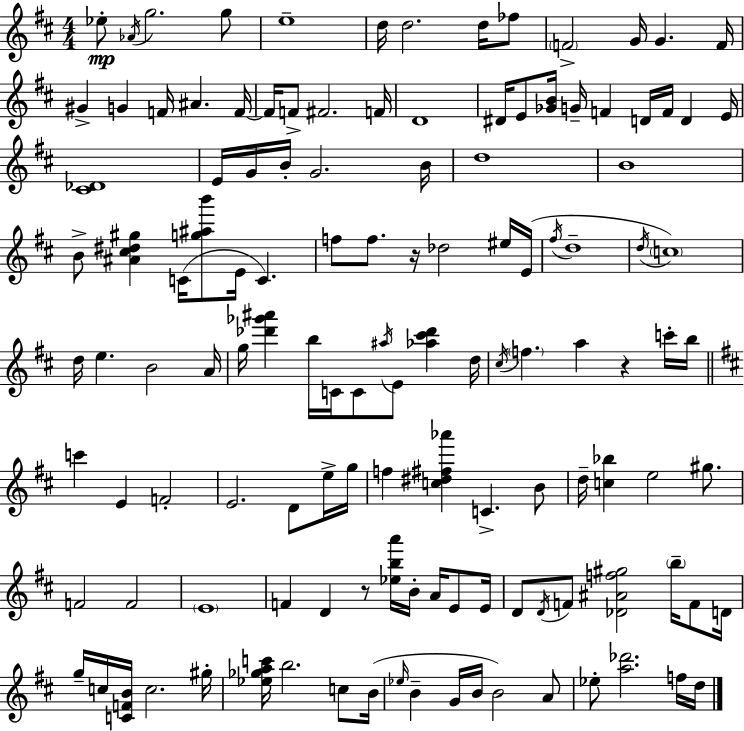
X:1
T:
M:4/4
L:1/8
K:D
!mp!._e {/_A/2} g6 g | !tenuto!e8 | d/2 d6 d/2 _f | !accent!=F4 G/2 G3 =F/2 |
!accent!^G2 =G2 =F/2 ^A3 =F/2- | =F/2 !accent!=F ^F6 =F/2 | D8 | ^D/2 E [_GB]/2 !tenuto!=G/2 =F2 =D/2 =F/2 =D2 E/2 |
[C_D]8 | E/2 G/2 .B/2 G6 B/2 | d8 | B8 |
!accent!B [^Ac^d^g]2 (=C/2 [=g^ab'] E/2 =C3) | =f =f3/2 z/2 _d4 ^e/2 (=E/2 | {/f/2} !tenuto!d8 | {/d/2} =c8) |
d/2 e3 B4 A/2 | g/2 [_d'_g'^a']2 b/2 =C/2 =C {/^a/2} E [_a^c'_d']2 =d/2 | {/c/2} =f3 a2 z2 .=c'/2 b/2 ||
K:Bm
=c'2 E2 .=F4 | E6 D !accent!e/2 g/2 | =f2 [=c^d^f_a']2 !accent!=C3 B | !tenuto!d/2 [=c_b]2 e4 ^g3/2 |
=F4 =F4 | E8 | =F2 D2 z [_eba']/2 .B/2 A/2 =E =E/2 | D {/D/2} =F [_D^A=f^g]4 !tenuto!b/2 =F =D/2 |
!tenuto!g/2 =c/2 [=C=FB]/2 =c6 .^g/2 | [_e_ga=c']/2 b6 =c (B/2 | {_e/2} !tenuto!B2 G/2 B/2 B4) A | ._e [a_d']6 =f/2 =d/2 |]